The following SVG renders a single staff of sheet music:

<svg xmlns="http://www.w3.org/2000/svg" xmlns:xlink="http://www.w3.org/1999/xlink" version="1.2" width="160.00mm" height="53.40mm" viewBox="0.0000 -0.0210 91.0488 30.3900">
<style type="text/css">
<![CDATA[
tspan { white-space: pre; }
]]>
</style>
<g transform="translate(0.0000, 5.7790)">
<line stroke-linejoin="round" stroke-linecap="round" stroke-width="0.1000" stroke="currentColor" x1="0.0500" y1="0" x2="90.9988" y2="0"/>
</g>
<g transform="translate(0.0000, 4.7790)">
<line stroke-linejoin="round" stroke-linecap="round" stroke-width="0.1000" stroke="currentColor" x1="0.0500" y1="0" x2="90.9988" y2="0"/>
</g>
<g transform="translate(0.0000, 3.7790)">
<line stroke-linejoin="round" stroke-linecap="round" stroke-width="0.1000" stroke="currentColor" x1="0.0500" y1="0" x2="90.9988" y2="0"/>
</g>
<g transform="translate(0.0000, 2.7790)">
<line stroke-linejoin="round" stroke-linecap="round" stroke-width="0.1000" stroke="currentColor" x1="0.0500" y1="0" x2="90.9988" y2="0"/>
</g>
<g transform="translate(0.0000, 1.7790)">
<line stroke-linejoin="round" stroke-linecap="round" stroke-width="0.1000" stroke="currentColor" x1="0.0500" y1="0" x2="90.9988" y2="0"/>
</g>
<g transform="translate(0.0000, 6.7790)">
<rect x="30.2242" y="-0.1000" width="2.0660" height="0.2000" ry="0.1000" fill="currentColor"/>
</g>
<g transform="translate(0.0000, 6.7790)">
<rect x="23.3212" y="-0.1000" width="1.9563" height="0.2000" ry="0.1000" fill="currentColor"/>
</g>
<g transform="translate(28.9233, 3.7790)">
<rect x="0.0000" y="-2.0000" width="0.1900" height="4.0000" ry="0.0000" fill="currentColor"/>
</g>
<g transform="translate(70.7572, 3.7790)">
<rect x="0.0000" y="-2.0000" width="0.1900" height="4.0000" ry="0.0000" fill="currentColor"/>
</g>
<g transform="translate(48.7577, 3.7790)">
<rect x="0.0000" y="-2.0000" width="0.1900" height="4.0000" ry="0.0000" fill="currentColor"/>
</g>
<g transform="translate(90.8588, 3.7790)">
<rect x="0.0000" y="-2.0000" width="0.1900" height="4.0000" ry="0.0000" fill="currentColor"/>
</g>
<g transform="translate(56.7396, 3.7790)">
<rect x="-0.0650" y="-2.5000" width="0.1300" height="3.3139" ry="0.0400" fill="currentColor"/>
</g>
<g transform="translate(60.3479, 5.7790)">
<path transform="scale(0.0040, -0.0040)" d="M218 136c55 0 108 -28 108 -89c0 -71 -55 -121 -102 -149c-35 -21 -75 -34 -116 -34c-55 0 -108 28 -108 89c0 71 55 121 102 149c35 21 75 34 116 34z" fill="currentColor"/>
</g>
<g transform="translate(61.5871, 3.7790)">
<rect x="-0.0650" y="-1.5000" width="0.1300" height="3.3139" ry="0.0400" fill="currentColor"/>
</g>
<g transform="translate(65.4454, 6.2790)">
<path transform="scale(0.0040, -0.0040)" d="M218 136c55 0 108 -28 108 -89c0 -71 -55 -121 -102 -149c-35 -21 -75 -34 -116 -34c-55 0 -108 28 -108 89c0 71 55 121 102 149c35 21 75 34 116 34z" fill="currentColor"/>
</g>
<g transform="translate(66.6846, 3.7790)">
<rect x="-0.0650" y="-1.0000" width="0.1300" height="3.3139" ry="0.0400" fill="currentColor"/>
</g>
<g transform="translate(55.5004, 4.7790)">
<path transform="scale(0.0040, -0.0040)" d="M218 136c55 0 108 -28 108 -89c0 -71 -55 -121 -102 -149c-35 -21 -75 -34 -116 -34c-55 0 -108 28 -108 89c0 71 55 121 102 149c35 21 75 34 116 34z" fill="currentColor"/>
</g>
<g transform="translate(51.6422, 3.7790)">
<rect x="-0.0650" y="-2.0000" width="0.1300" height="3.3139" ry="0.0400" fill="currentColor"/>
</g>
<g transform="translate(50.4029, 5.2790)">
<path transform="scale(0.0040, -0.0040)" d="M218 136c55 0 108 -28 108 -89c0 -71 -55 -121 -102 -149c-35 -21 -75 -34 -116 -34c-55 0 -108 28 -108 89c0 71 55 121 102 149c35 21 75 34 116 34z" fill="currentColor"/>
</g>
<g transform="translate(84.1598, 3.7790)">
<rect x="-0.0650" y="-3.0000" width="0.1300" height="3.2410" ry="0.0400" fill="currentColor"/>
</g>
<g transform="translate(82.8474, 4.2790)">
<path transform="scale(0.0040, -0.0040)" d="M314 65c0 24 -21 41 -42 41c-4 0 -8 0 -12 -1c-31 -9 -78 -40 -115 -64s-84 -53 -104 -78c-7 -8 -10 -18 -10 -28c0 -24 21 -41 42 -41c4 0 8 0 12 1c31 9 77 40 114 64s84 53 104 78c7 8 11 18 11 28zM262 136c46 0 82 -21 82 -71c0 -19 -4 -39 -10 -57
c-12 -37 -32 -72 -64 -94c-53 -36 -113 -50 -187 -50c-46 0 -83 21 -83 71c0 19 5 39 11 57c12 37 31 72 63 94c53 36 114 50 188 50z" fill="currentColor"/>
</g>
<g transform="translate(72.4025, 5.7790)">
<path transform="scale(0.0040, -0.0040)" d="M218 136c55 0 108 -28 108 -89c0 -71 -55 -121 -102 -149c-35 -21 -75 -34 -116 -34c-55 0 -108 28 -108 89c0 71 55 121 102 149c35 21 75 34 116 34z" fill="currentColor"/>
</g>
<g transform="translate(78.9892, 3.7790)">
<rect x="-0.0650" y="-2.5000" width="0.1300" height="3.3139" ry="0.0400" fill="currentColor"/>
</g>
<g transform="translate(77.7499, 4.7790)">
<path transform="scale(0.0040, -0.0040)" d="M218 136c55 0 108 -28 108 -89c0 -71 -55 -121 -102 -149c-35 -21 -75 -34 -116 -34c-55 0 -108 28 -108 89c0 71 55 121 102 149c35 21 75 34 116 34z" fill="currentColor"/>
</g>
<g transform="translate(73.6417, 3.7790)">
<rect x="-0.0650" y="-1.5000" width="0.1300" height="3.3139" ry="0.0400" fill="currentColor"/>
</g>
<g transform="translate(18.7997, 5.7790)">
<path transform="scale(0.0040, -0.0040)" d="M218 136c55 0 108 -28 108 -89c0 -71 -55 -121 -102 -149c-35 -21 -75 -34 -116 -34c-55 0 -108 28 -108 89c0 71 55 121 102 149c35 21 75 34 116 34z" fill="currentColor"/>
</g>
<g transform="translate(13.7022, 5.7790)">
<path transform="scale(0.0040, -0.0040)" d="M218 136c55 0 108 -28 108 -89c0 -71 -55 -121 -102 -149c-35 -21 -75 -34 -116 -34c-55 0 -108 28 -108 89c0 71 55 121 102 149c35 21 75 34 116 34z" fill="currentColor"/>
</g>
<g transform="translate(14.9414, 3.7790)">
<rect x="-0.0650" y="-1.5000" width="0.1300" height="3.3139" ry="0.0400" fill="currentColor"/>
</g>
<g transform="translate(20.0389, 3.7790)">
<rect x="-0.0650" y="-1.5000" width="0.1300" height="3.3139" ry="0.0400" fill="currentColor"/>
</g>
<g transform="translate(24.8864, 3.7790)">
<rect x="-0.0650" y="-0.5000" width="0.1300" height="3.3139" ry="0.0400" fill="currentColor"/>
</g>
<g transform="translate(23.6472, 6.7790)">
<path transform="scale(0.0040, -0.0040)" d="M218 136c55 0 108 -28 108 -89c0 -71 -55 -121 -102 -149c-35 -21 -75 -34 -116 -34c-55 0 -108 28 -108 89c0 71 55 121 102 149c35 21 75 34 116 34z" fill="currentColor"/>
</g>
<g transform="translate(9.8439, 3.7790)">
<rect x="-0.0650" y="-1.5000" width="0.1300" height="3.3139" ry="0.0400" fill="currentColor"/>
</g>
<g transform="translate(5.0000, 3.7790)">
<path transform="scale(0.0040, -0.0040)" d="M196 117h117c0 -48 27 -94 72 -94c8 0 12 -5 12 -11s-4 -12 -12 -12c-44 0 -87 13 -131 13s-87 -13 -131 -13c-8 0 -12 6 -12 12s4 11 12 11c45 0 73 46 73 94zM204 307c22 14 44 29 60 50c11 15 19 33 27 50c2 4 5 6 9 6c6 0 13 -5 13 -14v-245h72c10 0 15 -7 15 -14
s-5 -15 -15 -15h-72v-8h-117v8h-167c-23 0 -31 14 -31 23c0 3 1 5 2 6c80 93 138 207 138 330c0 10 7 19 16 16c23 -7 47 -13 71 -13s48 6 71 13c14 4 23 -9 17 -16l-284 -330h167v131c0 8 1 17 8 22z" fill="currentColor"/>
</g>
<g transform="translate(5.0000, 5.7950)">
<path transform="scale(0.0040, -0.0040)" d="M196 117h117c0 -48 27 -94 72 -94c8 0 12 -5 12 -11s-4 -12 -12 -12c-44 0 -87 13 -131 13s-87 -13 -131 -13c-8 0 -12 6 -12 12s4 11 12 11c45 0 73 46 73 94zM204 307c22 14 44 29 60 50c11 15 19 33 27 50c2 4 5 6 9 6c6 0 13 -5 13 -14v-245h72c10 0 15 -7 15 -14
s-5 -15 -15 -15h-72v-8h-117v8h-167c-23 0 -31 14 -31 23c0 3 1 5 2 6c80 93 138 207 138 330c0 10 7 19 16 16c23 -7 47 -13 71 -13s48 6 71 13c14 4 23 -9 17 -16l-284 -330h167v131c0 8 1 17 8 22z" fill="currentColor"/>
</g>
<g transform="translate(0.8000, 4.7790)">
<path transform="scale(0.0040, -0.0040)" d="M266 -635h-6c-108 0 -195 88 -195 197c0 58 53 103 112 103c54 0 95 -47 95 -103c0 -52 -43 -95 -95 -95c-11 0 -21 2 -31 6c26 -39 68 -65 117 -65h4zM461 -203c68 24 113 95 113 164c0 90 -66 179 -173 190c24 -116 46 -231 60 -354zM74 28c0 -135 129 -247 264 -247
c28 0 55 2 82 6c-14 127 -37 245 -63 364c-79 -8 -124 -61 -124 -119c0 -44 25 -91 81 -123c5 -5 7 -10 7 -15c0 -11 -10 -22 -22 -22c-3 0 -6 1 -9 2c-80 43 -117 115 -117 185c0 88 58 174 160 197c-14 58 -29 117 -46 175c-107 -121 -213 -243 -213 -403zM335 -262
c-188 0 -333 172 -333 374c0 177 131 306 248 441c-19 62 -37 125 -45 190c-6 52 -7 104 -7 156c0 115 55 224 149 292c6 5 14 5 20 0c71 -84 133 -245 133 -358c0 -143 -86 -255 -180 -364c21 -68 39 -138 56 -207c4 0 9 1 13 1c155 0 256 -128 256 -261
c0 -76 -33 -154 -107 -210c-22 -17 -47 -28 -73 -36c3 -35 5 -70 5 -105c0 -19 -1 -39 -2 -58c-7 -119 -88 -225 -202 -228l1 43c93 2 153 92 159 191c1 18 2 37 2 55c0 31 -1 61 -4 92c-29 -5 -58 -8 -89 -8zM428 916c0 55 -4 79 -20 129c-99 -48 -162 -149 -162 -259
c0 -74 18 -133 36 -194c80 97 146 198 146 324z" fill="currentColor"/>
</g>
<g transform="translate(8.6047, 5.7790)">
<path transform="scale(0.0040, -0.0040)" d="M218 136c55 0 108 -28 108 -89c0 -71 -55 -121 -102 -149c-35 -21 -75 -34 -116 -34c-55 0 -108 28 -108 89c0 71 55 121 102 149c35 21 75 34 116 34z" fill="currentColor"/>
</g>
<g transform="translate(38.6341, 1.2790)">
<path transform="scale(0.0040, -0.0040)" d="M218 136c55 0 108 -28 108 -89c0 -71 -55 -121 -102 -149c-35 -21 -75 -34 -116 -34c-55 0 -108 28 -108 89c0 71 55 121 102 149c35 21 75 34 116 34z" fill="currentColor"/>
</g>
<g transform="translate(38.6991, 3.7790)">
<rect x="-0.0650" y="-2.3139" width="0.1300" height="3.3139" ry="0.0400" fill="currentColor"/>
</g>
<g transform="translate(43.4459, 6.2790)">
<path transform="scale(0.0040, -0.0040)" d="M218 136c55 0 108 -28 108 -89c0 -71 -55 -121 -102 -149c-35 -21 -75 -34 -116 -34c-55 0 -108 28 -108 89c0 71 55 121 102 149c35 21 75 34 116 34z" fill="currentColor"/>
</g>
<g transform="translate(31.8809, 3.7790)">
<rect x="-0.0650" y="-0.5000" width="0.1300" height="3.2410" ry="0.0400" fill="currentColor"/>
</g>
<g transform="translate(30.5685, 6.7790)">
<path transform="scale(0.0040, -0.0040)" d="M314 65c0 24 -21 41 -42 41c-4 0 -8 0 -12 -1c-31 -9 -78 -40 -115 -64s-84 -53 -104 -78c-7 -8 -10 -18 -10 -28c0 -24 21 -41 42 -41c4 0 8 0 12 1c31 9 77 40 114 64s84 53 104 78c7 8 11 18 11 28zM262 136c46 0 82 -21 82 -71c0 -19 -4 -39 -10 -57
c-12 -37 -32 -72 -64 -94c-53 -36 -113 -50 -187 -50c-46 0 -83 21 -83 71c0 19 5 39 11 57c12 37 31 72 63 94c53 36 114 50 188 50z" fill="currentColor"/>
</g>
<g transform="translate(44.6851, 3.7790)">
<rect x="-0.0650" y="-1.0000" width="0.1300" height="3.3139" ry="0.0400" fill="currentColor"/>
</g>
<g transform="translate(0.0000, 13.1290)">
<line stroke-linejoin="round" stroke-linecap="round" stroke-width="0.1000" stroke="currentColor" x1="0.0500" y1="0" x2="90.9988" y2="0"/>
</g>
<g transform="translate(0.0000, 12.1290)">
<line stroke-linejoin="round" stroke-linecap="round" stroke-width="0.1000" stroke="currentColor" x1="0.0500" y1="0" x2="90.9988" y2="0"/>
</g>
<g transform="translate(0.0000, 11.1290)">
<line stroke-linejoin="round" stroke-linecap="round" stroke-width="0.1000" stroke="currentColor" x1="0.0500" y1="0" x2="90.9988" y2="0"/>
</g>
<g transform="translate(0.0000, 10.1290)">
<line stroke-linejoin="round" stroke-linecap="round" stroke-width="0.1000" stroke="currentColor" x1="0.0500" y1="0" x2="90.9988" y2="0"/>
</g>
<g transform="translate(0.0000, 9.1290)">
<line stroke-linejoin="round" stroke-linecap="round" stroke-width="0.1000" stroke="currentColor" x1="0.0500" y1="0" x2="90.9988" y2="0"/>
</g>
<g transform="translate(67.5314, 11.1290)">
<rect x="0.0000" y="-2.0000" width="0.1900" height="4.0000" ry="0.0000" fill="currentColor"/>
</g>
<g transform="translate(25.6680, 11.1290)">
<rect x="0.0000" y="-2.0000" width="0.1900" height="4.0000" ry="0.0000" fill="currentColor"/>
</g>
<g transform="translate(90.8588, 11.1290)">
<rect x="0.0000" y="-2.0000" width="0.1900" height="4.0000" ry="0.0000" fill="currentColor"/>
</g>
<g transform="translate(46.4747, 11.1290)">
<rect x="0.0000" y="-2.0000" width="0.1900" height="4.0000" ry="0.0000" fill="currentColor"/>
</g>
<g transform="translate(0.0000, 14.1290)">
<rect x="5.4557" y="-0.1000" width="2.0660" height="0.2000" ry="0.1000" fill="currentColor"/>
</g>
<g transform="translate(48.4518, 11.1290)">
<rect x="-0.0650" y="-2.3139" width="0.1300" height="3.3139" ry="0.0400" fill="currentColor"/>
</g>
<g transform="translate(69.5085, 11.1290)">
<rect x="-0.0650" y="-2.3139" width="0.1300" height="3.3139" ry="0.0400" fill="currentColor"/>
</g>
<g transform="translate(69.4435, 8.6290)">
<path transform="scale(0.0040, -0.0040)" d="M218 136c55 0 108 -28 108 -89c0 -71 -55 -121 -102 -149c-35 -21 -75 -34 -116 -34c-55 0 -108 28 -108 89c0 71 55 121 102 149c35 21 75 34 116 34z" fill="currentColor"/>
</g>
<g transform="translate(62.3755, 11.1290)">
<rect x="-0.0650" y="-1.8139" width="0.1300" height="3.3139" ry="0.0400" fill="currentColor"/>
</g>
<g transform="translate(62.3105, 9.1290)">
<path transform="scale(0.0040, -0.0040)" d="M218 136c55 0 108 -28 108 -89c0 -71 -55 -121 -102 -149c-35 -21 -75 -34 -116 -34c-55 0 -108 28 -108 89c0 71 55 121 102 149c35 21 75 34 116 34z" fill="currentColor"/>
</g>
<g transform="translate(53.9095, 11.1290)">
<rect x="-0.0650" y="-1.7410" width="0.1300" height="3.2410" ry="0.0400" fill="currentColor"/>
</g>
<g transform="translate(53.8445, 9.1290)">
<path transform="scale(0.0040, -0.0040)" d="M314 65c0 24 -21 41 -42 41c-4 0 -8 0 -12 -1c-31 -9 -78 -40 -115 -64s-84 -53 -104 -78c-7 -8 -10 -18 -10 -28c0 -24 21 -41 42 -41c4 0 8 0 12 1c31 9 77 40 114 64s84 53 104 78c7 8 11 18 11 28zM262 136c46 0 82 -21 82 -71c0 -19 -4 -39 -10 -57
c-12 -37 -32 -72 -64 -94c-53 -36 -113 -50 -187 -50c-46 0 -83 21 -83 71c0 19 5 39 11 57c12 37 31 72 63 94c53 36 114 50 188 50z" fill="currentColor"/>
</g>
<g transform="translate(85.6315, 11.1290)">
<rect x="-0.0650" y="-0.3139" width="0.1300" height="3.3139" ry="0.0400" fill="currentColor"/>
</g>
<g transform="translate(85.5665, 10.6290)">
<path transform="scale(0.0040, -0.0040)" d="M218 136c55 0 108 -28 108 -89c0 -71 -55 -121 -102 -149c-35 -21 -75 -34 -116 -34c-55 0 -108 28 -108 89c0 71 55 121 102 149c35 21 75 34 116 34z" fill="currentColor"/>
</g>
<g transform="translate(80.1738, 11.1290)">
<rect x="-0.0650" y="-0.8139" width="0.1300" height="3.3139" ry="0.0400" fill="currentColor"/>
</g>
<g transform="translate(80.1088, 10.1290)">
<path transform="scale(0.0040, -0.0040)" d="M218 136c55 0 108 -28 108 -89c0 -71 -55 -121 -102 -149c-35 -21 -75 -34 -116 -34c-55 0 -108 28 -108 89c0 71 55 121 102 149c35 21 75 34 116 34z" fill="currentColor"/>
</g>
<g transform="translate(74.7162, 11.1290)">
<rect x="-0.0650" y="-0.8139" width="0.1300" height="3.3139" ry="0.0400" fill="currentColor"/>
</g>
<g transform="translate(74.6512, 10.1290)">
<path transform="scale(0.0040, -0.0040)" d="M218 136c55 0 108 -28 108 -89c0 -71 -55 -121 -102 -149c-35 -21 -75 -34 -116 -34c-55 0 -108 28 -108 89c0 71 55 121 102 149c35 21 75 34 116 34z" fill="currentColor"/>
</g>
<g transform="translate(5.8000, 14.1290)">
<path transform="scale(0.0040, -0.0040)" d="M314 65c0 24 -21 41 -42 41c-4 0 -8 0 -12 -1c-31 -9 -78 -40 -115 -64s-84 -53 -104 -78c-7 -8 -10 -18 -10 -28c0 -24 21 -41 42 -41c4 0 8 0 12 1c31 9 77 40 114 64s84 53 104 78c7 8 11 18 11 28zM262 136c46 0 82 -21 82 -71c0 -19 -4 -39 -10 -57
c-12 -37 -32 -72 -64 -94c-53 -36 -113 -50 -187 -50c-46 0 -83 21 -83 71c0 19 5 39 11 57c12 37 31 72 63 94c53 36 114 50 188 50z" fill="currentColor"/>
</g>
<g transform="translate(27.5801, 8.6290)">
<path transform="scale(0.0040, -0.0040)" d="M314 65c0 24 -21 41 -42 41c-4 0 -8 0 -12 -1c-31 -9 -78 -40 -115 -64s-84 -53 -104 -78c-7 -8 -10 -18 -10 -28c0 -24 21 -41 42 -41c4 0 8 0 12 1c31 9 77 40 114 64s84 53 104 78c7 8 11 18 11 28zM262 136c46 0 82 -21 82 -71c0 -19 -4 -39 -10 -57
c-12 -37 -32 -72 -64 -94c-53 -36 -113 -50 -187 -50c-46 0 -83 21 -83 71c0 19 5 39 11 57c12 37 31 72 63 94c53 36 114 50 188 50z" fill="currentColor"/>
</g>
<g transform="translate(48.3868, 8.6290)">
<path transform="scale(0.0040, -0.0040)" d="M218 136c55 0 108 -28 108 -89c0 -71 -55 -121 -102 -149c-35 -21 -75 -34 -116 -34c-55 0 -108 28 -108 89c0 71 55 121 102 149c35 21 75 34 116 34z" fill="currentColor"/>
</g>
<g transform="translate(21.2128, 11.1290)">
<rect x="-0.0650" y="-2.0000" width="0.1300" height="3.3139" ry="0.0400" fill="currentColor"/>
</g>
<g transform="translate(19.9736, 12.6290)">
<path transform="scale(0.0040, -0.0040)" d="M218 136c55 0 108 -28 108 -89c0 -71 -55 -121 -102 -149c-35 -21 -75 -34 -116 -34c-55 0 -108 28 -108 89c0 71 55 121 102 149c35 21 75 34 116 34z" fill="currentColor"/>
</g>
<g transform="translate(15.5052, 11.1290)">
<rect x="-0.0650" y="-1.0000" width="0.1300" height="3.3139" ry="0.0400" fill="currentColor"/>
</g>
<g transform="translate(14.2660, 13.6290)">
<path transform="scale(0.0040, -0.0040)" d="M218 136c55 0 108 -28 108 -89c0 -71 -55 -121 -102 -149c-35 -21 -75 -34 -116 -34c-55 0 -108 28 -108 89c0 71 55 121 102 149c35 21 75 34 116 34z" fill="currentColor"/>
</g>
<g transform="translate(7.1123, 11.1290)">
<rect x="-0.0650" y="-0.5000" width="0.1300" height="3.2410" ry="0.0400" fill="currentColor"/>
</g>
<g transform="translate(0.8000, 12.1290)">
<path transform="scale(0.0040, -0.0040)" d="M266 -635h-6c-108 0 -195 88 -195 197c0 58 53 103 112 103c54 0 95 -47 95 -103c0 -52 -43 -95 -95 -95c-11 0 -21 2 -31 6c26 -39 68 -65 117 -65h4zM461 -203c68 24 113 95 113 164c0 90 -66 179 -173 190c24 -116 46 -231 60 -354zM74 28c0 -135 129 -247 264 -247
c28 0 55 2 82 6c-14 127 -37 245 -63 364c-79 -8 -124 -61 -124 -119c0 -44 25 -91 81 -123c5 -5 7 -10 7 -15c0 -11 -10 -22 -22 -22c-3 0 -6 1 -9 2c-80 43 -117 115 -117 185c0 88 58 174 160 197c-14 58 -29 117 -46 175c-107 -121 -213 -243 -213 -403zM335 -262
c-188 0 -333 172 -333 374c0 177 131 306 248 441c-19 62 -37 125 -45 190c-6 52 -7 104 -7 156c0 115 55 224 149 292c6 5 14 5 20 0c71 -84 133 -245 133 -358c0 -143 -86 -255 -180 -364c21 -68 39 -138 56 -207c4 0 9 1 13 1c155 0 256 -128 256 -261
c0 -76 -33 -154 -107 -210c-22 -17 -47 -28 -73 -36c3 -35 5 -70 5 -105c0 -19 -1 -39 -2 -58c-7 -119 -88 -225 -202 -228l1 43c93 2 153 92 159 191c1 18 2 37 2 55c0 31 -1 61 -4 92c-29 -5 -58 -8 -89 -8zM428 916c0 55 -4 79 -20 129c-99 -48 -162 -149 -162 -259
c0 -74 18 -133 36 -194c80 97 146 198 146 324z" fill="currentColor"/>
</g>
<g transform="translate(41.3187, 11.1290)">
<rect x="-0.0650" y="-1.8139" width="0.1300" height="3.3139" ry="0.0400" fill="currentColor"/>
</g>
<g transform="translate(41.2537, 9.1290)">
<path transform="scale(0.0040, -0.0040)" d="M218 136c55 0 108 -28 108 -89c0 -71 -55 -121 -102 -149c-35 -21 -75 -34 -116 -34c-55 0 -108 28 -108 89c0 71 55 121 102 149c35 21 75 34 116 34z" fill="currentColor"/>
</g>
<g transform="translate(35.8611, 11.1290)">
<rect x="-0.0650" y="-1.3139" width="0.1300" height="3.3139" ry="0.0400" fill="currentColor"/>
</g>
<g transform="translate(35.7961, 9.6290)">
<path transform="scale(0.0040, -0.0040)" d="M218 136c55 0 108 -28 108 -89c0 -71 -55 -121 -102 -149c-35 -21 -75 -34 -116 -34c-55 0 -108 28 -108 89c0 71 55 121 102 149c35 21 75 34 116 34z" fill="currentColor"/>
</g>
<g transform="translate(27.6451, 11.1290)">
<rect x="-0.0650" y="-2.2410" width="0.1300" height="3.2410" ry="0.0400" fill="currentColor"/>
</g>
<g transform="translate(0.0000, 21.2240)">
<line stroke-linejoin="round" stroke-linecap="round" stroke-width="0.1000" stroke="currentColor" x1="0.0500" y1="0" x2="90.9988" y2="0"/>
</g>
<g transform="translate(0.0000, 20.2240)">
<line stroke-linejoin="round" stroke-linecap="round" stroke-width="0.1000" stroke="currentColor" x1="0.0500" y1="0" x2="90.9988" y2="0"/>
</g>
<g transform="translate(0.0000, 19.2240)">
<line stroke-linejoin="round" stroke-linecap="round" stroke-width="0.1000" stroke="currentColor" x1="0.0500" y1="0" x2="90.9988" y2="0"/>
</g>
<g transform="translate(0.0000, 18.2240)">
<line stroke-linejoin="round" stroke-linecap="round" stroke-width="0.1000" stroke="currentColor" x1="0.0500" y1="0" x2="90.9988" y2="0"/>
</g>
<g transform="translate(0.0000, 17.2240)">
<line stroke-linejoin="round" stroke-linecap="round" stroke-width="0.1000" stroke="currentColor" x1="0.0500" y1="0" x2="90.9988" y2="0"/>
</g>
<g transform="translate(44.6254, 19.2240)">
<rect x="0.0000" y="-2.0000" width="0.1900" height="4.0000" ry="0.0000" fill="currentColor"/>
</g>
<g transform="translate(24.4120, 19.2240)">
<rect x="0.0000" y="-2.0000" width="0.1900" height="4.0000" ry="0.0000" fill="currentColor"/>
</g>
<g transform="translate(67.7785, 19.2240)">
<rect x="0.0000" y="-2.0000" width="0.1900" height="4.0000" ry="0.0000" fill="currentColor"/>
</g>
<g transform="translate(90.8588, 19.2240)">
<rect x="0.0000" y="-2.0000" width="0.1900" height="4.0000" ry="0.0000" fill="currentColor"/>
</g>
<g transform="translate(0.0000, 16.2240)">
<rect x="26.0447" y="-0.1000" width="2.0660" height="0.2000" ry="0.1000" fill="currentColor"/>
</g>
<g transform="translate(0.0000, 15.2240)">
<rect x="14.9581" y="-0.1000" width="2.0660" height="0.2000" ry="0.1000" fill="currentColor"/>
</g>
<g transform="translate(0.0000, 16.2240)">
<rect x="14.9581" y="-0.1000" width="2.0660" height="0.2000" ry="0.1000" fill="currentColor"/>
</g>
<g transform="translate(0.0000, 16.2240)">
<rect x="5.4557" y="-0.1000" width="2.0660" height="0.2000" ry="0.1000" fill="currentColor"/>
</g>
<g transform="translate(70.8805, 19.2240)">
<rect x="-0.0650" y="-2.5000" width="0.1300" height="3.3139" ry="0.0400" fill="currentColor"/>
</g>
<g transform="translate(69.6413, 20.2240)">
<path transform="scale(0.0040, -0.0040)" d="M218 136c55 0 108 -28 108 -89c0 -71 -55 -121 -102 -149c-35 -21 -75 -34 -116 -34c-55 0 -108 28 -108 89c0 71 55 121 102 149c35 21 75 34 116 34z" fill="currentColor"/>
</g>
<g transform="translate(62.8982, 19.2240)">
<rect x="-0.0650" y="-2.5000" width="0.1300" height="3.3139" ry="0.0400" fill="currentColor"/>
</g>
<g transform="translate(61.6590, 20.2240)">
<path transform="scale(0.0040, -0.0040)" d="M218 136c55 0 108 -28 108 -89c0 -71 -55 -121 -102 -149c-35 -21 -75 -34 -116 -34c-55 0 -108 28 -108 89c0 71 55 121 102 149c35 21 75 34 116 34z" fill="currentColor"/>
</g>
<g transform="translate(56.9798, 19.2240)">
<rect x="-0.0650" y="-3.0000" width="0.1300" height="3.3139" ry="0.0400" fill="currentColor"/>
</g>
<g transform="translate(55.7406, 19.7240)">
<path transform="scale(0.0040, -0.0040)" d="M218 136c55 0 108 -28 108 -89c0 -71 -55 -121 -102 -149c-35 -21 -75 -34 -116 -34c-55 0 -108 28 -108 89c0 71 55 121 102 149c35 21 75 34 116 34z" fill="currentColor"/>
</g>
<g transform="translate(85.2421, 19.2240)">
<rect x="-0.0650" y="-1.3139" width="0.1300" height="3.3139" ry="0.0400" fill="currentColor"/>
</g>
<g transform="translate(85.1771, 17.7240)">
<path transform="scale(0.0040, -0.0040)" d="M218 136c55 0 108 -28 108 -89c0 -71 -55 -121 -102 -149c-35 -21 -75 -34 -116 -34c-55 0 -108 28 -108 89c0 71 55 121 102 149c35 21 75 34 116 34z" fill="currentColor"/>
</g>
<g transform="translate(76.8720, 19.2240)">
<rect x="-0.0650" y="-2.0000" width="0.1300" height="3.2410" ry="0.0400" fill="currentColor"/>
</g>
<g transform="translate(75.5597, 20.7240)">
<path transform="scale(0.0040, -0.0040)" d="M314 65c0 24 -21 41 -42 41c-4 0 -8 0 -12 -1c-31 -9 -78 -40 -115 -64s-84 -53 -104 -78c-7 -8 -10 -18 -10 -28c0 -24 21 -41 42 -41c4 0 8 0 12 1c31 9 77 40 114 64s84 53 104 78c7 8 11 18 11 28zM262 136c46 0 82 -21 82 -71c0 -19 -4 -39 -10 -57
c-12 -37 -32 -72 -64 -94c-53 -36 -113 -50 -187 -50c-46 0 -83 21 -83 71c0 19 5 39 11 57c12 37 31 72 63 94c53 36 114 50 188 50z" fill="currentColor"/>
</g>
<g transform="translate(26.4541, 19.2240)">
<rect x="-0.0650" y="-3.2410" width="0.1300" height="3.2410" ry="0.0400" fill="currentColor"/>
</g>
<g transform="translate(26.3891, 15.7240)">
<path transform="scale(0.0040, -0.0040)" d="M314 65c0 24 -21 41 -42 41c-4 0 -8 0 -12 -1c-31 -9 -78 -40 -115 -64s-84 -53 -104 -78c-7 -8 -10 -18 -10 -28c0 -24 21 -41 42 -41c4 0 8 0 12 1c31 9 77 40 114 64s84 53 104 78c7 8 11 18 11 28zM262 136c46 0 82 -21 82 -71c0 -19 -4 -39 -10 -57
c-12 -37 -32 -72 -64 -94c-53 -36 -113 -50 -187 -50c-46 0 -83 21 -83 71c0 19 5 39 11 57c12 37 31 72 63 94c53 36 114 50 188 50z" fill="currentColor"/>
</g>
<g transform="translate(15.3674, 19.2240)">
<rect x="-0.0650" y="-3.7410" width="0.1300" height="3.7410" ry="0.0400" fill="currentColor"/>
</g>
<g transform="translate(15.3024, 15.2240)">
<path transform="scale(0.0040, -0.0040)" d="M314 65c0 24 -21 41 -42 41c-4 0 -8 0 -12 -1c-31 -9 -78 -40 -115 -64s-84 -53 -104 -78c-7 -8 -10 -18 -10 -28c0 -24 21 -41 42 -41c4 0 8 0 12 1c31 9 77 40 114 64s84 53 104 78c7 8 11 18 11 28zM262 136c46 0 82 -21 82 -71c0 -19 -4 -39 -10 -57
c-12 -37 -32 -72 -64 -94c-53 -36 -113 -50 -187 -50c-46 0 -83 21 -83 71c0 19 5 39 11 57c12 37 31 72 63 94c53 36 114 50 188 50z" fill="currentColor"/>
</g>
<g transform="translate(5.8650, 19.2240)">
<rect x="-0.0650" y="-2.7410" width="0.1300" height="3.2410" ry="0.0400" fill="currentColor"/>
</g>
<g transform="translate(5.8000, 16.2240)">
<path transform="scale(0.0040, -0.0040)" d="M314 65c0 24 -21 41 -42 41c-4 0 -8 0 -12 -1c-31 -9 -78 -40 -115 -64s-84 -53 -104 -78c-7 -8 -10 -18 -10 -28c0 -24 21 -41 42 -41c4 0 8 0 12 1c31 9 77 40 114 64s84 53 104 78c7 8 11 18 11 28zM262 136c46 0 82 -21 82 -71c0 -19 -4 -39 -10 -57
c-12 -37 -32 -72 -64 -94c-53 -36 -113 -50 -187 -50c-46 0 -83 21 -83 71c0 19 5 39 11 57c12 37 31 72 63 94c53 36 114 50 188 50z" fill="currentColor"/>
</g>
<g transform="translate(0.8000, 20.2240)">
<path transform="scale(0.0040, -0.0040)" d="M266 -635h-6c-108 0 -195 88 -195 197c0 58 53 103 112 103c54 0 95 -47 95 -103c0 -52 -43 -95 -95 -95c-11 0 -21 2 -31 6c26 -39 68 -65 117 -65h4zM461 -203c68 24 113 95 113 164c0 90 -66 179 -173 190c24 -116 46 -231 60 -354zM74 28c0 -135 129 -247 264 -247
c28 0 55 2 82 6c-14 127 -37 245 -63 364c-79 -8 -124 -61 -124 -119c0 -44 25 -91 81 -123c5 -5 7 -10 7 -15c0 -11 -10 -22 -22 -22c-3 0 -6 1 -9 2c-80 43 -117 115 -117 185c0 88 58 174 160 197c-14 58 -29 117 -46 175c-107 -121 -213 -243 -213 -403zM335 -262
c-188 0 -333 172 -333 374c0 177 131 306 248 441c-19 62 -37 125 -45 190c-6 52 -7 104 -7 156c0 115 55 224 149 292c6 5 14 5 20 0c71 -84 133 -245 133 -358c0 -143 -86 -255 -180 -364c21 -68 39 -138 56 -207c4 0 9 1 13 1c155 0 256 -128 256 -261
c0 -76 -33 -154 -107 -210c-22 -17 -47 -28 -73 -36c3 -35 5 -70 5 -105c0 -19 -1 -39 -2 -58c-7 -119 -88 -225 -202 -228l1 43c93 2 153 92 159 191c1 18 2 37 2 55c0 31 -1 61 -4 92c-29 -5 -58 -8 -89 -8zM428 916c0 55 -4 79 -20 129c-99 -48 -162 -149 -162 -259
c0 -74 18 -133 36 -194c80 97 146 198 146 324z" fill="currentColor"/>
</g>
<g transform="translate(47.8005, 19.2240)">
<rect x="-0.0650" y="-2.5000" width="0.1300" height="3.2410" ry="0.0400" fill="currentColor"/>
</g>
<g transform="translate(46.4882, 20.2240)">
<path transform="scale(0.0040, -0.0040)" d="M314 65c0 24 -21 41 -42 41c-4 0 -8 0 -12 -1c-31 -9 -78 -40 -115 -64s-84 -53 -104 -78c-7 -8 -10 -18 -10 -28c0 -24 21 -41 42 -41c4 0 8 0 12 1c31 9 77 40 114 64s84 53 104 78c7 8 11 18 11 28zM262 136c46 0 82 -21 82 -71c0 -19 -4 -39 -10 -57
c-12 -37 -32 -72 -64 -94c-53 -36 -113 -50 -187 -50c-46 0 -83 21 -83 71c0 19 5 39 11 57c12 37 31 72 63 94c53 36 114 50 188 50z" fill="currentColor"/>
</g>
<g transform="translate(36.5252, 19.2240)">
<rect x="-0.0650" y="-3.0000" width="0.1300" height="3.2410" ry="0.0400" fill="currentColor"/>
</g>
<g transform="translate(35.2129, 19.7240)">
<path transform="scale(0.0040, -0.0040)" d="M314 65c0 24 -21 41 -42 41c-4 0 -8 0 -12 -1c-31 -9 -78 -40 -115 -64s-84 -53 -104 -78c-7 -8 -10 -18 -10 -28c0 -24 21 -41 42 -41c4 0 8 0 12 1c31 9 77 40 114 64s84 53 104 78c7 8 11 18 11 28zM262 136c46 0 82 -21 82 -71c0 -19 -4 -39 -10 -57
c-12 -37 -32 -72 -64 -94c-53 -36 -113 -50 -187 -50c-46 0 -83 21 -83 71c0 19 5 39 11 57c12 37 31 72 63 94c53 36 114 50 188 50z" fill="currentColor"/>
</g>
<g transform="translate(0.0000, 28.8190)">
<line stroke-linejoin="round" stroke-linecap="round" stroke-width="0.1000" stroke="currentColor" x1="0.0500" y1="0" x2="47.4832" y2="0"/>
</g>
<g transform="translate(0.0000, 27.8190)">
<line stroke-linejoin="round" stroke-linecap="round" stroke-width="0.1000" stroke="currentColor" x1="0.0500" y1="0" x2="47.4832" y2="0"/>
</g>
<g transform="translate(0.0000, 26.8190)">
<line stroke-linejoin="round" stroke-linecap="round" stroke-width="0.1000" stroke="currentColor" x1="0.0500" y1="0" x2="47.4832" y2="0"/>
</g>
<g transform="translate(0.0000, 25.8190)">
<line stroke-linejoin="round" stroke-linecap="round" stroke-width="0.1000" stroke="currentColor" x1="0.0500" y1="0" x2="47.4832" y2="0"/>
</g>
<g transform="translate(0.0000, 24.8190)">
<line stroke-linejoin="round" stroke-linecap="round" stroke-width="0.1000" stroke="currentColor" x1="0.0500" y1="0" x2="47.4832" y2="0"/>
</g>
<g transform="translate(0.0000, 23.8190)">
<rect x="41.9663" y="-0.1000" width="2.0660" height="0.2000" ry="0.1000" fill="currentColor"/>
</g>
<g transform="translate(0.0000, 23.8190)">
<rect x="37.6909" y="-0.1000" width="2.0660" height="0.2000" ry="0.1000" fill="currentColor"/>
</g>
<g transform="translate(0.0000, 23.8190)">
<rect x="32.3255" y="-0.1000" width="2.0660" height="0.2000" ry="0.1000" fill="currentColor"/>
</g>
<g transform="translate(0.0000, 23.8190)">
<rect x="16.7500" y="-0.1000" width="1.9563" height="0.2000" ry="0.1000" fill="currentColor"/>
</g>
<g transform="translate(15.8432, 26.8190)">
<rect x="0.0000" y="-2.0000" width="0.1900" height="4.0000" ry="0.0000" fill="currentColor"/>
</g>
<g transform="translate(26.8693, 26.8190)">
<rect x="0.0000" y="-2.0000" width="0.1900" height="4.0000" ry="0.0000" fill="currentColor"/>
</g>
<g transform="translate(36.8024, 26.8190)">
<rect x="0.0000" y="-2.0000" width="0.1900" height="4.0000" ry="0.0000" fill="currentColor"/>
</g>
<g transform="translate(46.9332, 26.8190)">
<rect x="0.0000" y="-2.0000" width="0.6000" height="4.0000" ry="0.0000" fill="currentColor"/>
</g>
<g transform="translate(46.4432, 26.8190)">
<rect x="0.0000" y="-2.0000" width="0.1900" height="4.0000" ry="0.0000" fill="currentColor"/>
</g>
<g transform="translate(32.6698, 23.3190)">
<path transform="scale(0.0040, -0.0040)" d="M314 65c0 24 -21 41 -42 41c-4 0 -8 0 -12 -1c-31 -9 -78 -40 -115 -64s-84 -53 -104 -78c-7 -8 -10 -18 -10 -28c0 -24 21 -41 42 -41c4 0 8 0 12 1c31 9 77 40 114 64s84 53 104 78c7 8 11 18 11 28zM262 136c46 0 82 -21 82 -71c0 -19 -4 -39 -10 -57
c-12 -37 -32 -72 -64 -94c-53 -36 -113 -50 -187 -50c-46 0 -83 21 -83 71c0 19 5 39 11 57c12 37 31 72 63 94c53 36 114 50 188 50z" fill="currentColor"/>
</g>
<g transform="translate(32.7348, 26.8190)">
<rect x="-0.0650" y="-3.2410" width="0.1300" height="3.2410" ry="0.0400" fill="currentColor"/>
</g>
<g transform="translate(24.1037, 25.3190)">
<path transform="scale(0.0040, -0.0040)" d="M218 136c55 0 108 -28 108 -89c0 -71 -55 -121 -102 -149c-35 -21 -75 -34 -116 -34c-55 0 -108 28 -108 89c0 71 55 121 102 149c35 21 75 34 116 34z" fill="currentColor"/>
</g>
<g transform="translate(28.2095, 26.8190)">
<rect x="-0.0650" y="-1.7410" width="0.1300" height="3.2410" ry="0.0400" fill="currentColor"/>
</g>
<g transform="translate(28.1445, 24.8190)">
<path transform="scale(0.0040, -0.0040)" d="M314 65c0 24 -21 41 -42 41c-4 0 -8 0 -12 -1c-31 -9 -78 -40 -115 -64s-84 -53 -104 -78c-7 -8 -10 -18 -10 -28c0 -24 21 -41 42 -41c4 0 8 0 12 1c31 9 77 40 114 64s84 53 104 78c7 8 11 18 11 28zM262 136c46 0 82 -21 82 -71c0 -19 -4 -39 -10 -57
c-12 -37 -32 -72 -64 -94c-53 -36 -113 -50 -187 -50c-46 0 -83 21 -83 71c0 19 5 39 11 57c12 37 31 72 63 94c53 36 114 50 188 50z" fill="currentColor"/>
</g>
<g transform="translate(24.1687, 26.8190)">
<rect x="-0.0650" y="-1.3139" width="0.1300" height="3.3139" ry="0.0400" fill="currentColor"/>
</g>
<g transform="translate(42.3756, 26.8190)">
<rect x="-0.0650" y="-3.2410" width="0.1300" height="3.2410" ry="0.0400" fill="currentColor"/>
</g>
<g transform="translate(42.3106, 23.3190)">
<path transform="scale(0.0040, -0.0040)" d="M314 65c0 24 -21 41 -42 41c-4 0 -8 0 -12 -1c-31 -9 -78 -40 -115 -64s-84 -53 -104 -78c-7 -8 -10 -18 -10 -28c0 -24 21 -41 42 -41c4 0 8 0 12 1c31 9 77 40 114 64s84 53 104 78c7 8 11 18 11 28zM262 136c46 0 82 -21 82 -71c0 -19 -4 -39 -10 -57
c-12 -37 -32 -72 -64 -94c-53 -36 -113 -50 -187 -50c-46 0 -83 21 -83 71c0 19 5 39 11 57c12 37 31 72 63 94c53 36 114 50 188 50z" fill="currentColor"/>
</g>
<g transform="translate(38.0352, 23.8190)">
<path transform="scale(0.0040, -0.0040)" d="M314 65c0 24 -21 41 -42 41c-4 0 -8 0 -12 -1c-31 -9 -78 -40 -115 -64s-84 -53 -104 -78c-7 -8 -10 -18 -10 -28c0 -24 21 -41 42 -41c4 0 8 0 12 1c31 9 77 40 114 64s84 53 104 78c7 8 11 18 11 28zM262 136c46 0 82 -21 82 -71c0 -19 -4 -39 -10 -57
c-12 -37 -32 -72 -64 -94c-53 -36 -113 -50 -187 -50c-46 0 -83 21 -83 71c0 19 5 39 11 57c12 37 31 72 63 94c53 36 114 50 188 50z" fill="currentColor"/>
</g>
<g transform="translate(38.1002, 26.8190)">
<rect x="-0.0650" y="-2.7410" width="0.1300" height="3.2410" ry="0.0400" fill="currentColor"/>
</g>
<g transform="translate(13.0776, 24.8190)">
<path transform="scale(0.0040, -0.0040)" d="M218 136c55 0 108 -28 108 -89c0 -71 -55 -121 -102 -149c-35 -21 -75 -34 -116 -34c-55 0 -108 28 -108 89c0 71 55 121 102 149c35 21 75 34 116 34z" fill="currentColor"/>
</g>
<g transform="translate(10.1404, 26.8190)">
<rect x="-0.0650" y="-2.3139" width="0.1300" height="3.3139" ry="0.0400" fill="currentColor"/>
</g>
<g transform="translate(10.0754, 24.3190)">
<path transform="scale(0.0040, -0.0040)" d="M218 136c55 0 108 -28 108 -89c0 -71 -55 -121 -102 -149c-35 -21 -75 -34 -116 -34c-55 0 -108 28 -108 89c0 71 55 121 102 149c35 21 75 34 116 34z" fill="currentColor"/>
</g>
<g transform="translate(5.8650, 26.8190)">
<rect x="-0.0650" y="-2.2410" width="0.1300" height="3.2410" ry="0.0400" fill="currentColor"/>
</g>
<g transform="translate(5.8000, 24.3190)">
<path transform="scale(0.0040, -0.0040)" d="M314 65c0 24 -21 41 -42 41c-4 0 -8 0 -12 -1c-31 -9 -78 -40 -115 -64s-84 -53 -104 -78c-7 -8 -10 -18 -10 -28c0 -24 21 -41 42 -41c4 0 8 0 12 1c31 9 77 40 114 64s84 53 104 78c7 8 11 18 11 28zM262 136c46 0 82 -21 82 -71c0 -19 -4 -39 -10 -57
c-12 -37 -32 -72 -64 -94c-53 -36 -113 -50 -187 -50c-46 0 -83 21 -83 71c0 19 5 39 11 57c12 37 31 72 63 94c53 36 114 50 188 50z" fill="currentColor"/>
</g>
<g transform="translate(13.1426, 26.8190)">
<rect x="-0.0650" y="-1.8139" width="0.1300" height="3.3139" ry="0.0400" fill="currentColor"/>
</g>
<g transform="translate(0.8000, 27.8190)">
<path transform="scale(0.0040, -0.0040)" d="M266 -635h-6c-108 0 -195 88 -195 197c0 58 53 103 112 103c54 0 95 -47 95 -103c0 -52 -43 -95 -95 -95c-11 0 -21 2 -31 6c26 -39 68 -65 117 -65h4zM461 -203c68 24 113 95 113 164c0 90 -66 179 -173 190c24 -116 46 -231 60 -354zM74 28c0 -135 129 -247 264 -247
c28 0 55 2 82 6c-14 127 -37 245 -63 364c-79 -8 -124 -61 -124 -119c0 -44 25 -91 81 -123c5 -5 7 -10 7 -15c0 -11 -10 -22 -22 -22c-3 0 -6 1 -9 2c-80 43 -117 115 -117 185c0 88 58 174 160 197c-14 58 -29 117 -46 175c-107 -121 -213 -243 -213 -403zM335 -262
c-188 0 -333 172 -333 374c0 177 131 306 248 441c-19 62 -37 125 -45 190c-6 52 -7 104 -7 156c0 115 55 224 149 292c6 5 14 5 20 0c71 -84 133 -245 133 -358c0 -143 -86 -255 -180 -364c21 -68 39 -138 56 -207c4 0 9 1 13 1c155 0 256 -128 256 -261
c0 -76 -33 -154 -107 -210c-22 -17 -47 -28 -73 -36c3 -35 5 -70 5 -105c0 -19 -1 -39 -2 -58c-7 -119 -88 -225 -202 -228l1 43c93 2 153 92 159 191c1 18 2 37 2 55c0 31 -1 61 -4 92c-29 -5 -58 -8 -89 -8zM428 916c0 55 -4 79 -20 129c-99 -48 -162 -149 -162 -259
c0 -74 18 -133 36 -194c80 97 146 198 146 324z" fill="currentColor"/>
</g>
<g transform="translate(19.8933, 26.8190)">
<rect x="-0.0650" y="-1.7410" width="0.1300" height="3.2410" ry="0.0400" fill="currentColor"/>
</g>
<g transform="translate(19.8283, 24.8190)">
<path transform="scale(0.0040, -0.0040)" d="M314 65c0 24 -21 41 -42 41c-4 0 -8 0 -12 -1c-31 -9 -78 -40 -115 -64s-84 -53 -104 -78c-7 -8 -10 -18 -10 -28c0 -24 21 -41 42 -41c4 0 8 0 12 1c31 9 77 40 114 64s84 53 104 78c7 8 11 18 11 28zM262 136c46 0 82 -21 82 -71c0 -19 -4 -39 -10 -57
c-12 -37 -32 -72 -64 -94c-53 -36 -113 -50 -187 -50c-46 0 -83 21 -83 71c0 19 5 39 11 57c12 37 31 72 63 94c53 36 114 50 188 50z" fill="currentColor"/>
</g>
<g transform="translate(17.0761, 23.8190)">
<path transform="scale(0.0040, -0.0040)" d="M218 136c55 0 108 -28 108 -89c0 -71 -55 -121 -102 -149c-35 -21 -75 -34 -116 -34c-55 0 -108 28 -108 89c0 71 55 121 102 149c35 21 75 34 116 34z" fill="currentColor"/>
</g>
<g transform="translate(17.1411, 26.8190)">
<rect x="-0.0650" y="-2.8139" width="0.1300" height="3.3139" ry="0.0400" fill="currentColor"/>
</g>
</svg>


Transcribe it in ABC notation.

X:1
T:
M:4/4
L:1/8
K:C
E2 E2 E2 C2 | C4 g2 D2 | F2 G2 E2 D2 | E2 G2 A4 |
C4 D2 F2 | g4 e2 f2 | g2 f4 f2 | g2 d2 d2 c2 |
a4 c'4 | b4 A4 | G4 A2 G2 | G2 F4 e2 |
g4 g2 f2 | a2 f4 e2 | f4 b4 | a4 b4 |]